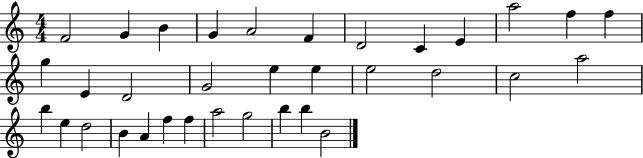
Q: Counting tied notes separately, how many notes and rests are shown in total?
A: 34